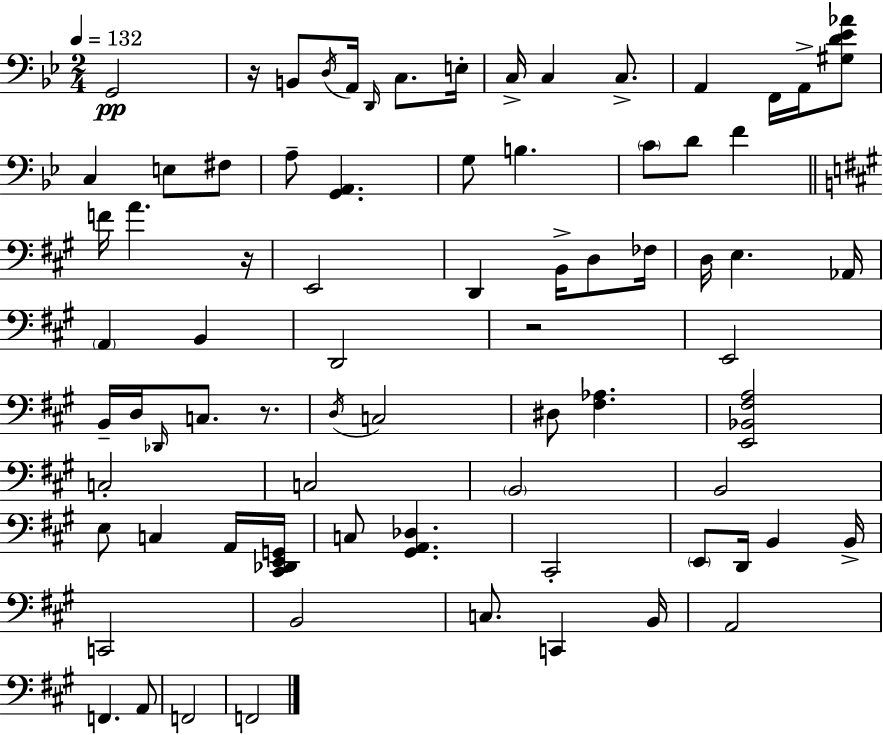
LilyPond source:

{
  \clef bass
  \numericTimeSignature
  \time 2/4
  \key bes \major
  \tempo 4 = 132
  g,2\pp | r16 b,8 \acciaccatura { d16 } a,16 \grace { d,16 } c8. e16-. | c16-> c4 c8.-> | a,4 f,16 a,16-> <gis d' ees' aes'>8 | \break c4 e8 fis8 | a8-- <g, a,>4. | g8 b4. | \parenthesize c'8 d'8 f'4 | \break \bar "||" \break \key a \major f'16 a'4. r16 | e,2 | d,4 b,16-> d8 fes16 | d16 e4. aes,16 | \break \parenthesize a,4 b,4 | d,2 | r2 | e,2 | \break b,16-- d16 \grace { des,16 } c8. r8. | \acciaccatura { d16 } c2 | dis8 <fis aes>4. | <e, bes, fis a>2 | \break c2-. | c2 | \parenthesize b,2 | b,2 | \break e8 c4 a,16 <cis, des, e, g,>16 | c8 <gis, a, des>4. | cis,2-. | \parenthesize e,8 d,16 b,4 b,16-> | \break c,2 | b,2 | c8. c,4 b,16 | a,2 | \break f,4. a,8 | f,2 | f,2 | \bar "|."
}